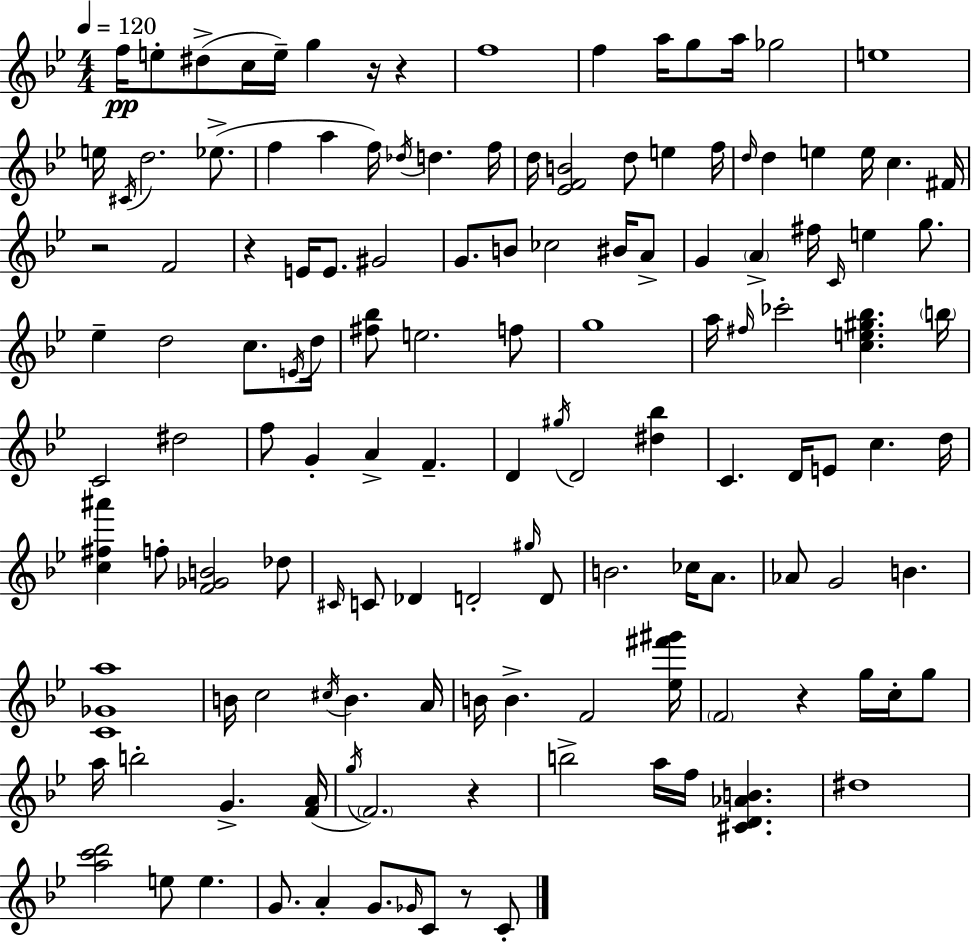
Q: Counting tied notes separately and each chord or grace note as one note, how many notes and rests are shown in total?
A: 135